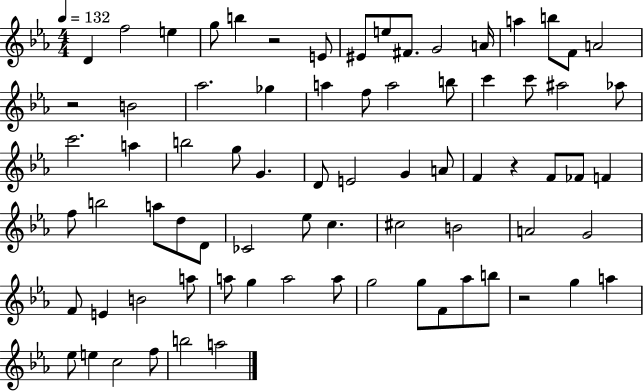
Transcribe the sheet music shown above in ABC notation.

X:1
T:
M:4/4
L:1/8
Q:1/4=132
K:Eb
D2 f4 =e2 | g =b2 z4 =E | ^E =e ^F3/2 G4 =A/2 | =a2 =b F =A4 |
z4 =B4 | a6 _g2 | =a2 f =a4 =b | c'2 c' ^a4 _a |
c'6 =a2 | =b4 g G3 | D =E4 G2 =A | F2 z2 F _F =F2 |
f =b4 =a d D | _C4 e =c3 | ^c4 =B4 | =A4 G4 |
F =E2 =B4 =a | =a g2 =a4 =a | g4 g F a =b | z4 g2 =a2 |
e =e2 c4 f | =b4 =a4 |]